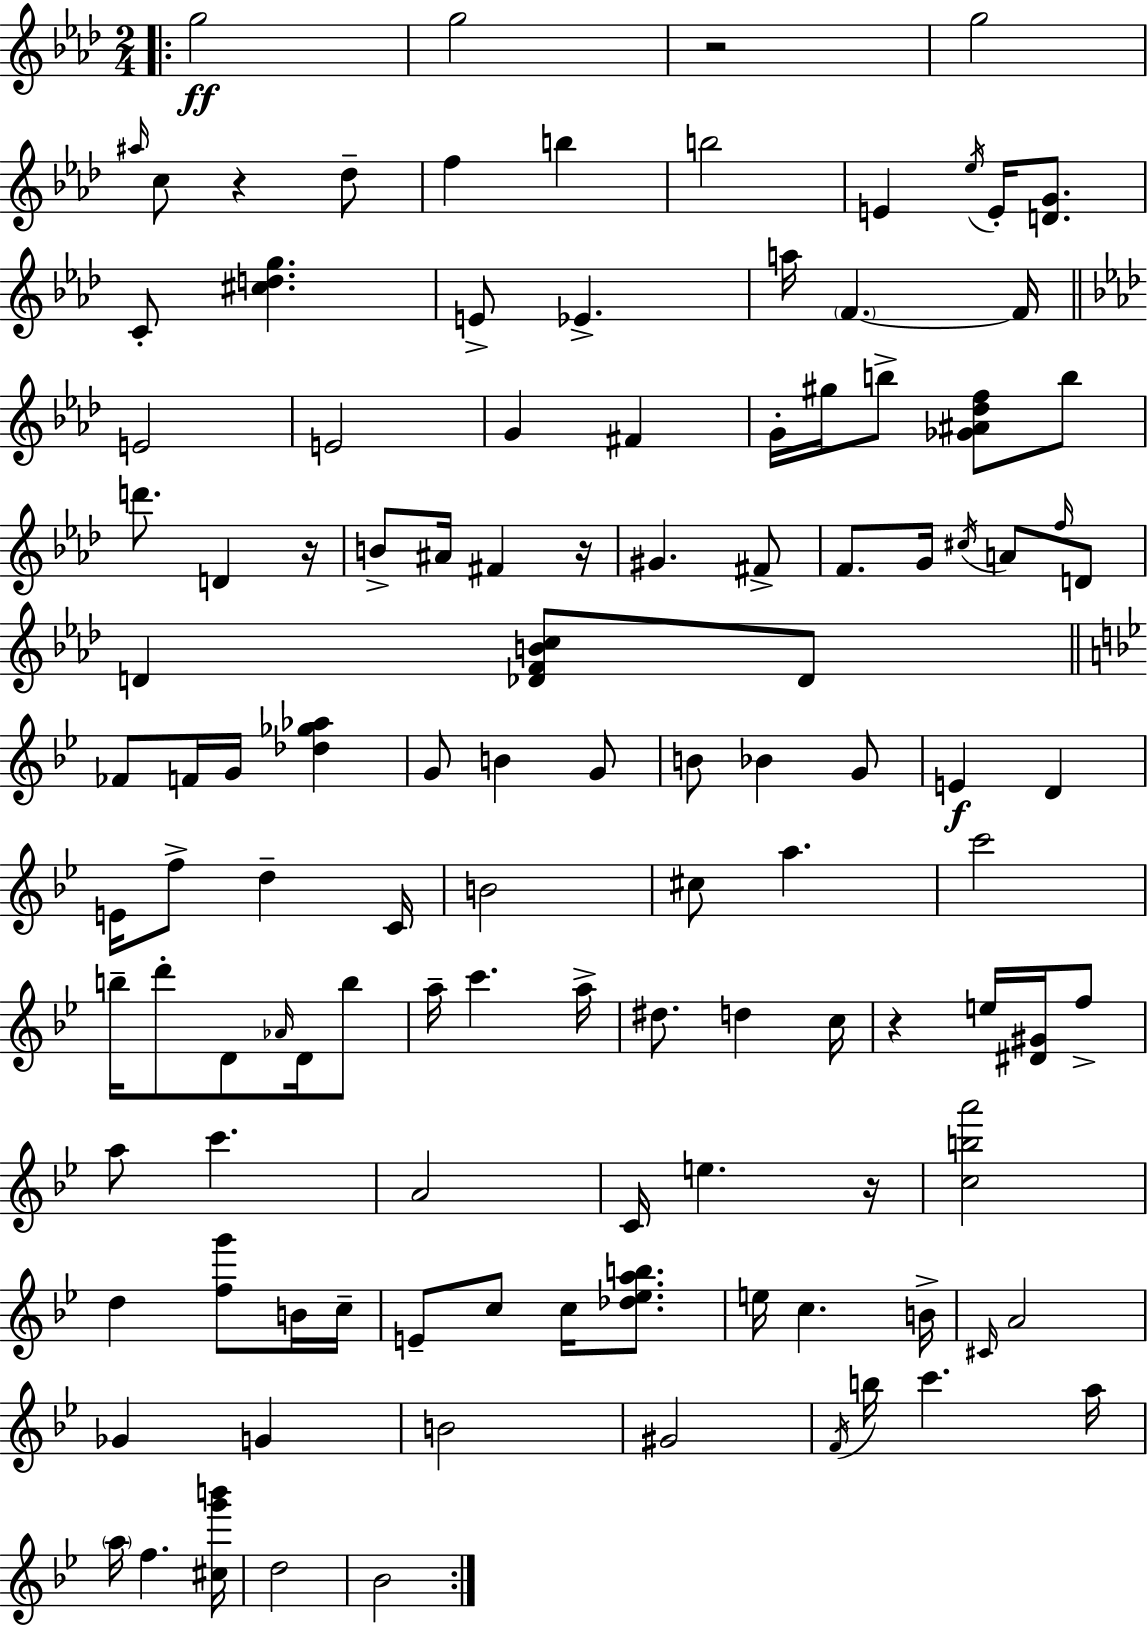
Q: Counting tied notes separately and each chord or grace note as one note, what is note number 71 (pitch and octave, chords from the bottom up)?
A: B5